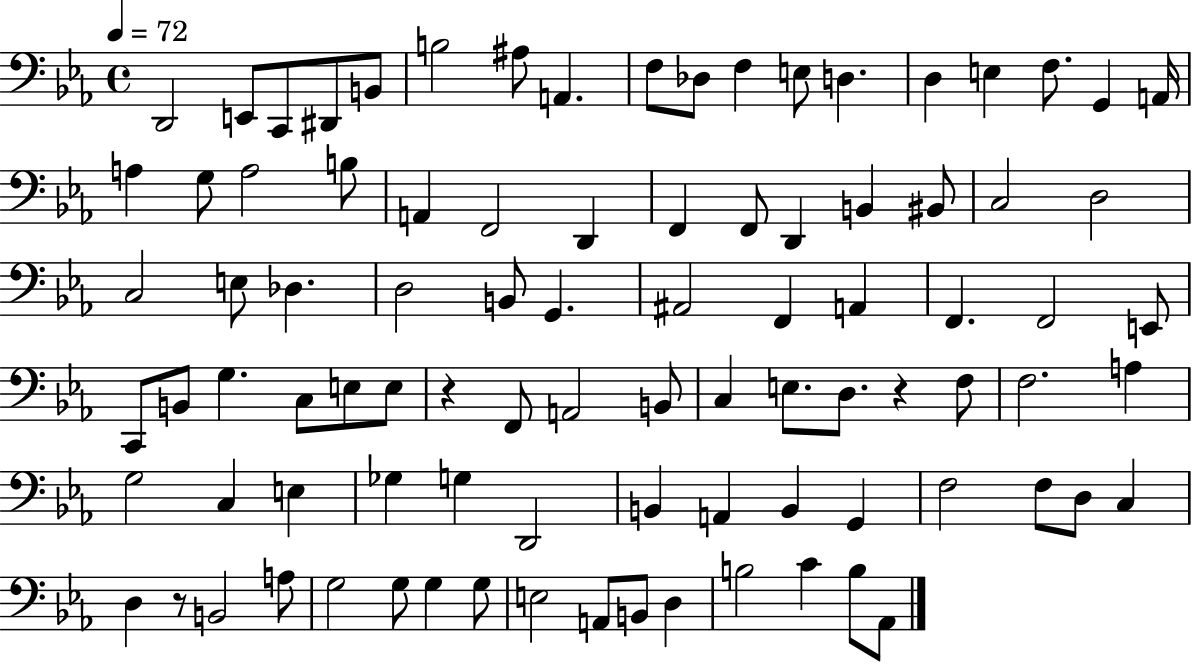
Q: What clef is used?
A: bass